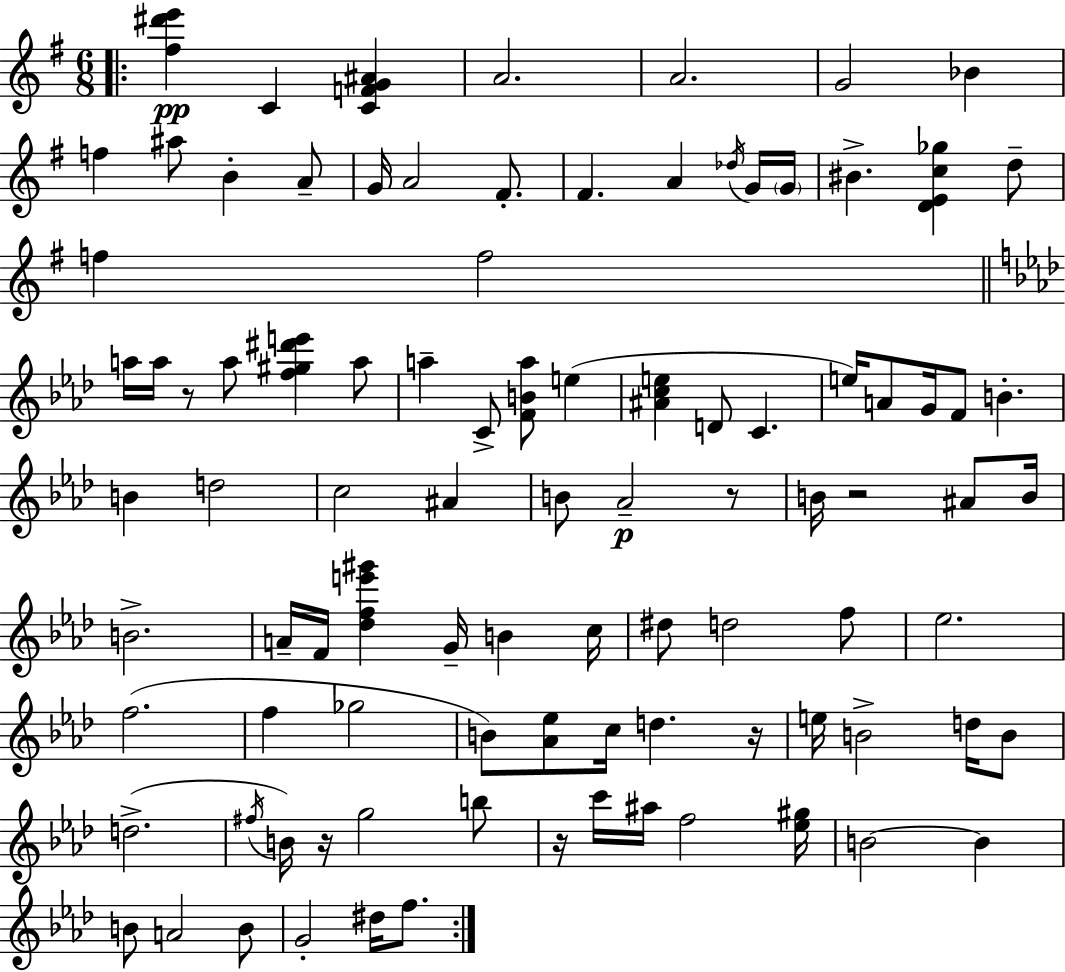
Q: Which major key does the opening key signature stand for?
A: G major